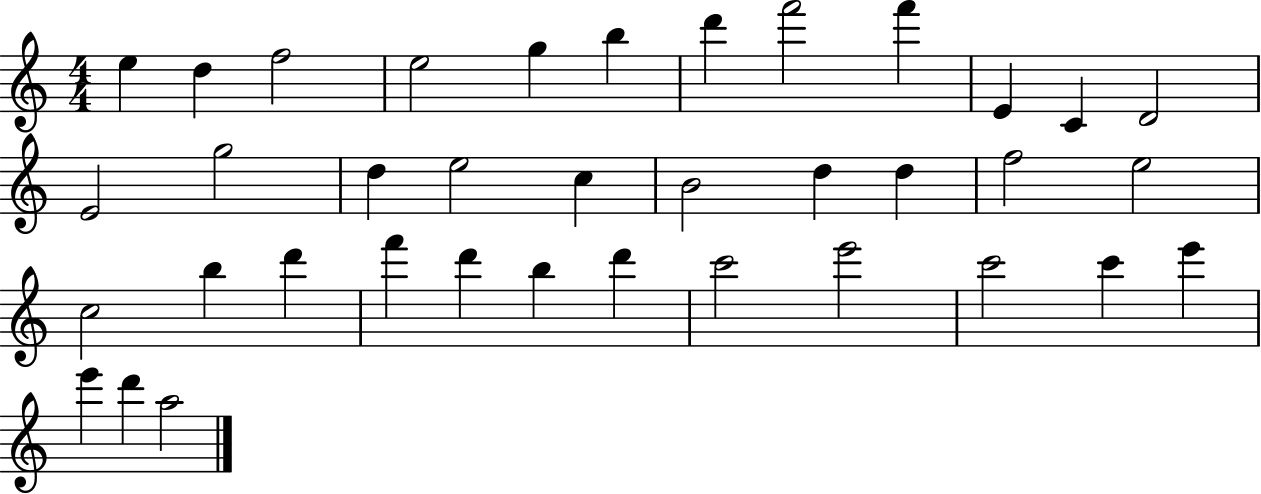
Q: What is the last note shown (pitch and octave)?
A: A5